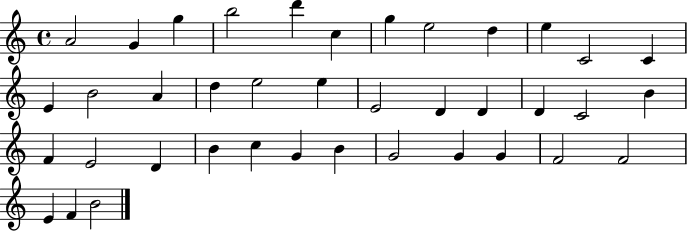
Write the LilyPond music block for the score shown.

{
  \clef treble
  \time 4/4
  \defaultTimeSignature
  \key c \major
  a'2 g'4 g''4 | b''2 d'''4 c''4 | g''4 e''2 d''4 | e''4 c'2 c'4 | \break e'4 b'2 a'4 | d''4 e''2 e''4 | e'2 d'4 d'4 | d'4 c'2 b'4 | \break f'4 e'2 d'4 | b'4 c''4 g'4 b'4 | g'2 g'4 g'4 | f'2 f'2 | \break e'4 f'4 b'2 | \bar "|."
}